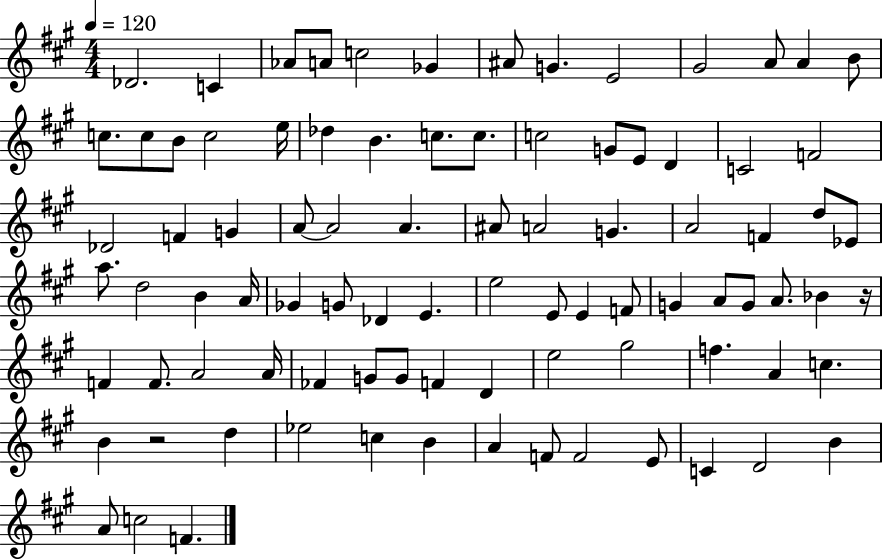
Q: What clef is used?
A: treble